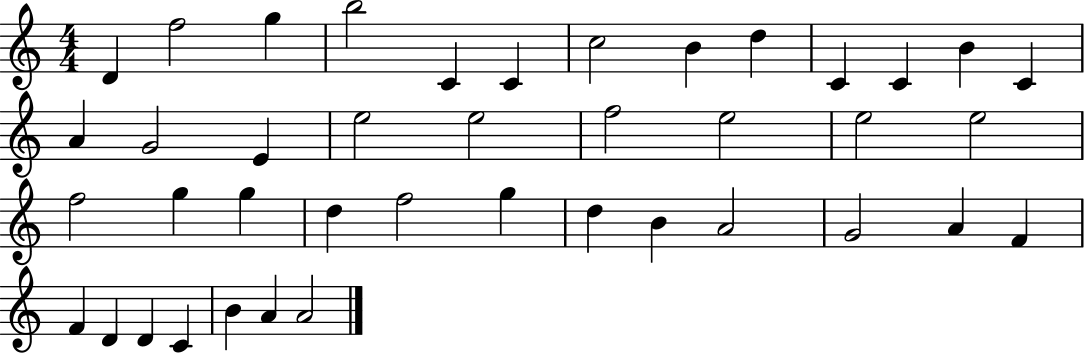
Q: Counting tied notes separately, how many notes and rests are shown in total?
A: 41